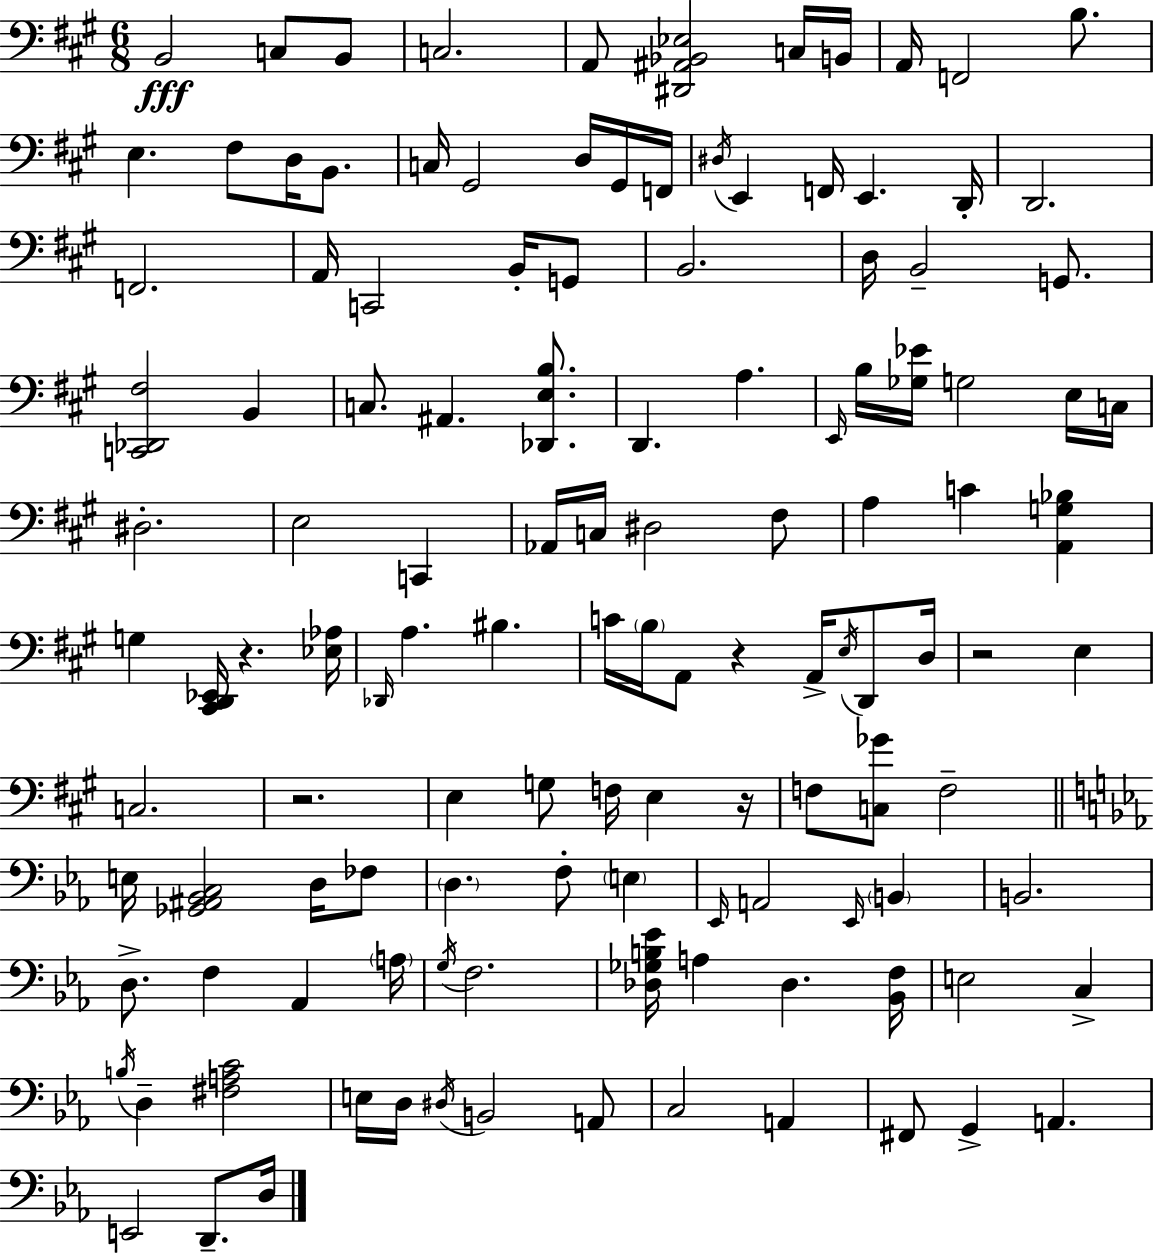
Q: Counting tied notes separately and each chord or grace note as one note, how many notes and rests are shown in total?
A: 125